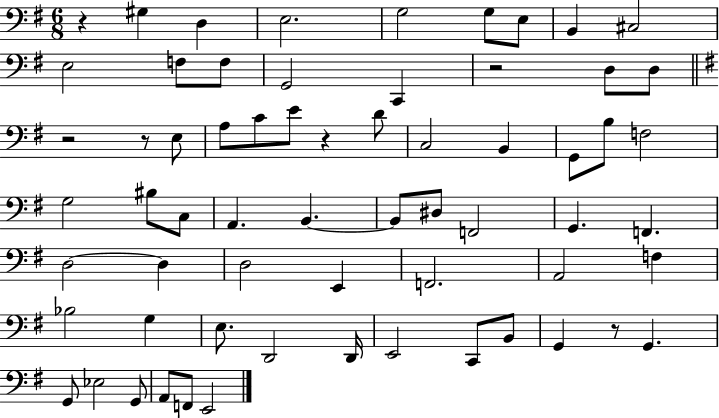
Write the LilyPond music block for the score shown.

{
  \clef bass
  \numericTimeSignature
  \time 6/8
  \key g \major
  r4 gis4 d4 | e2. | g2 g8 e8 | b,4 cis2 | \break e2 f8 f8 | g,2 c,4 | r2 d8 d8 | \bar "||" \break \key g \major r2 r8 e8 | a8 c'8 e'8 r4 d'8 | c2 b,4 | g,8 b8 f2 | \break g2 bis8 c8 | a,4. b,4.~ | b,8 dis8 f,2 | g,4. f,4. | \break d2~ d4 | d2 e,4 | f,2. | a,2 f4 | \break bes2 g4 | e8. d,2 d,16 | e,2 c,8 b,8 | g,4 r8 g,4. | \break g,8 ees2 g,8 | a,8 f,8 e,2 | \bar "|."
}